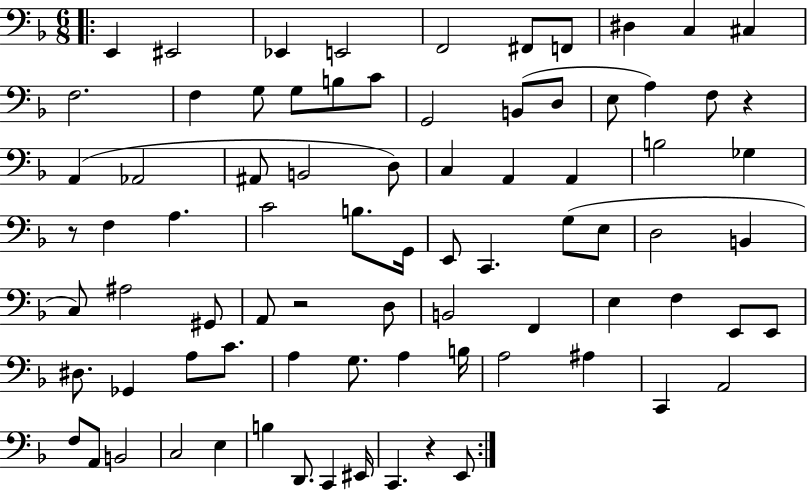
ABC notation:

X:1
T:
M:6/8
L:1/8
K:F clef=bass
|: E,,2 ^E,,4 | _E,,2 =E,,4 | F,,4 ^F,, =F,, | ^D,2 C,2 ^C,2 |
F,6 | F,2 G, G, =B, C | G,,4 (=B,, D, | E, A,2) F, z2 |
(A,,2 _A,,4 | ^A,, =B,,4 D,) | C,2 A,,2 A,,2 | =B,4 _G,2 |
z F,2 A,3 | C4 =B,3/2 G,,/2 | E,, C,,3 (G, E, | D,4 =B,,2 |
C,) ^A,4 ^G,, | A,, z4 D, | =B,,4 F,,2 | E,2 F,2 E,, E,, |
^D,3/2 _G,,2 A, C3/2 | A,2 G,3/2 A,2 =B,/2 | A,4 ^A,2 | C,,2 A,,4 |
F, A,, =B,,4 | C,4 E,2 | =B,2 D,,3/2 C,,2 ^E,,/2 | C,,3 z2 E,, :|